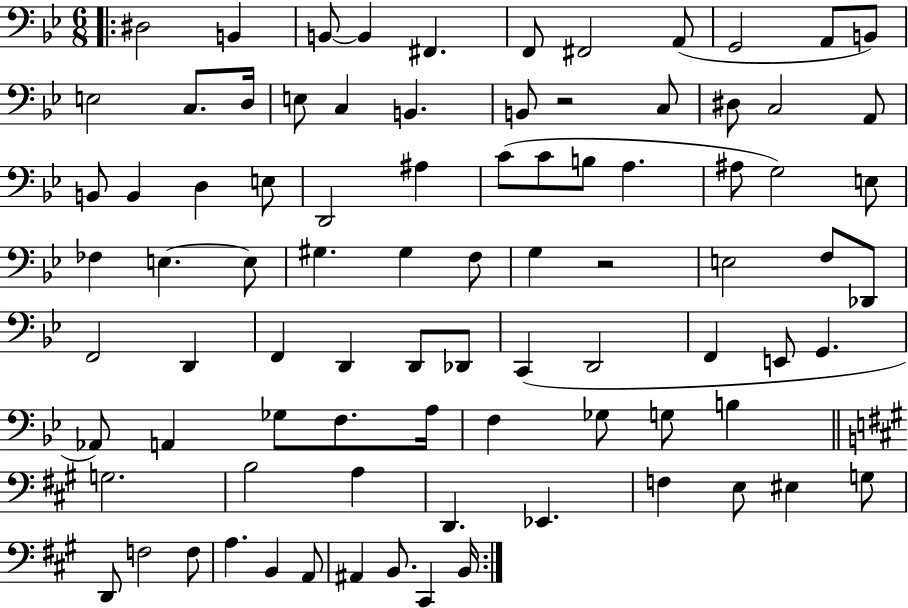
X:1
T:
M:6/8
L:1/8
K:Bb clef=bass
|: ^D,4 =B,,2 | =B,,- =B,,2 ^F,,3 | F,, ^F,,4 (A,, | G,,4 A,, =B,,) |
=E,4 C,3/2 D,/2 | =E, C,2 =B,,3 | =B,, z4 C, | ^D, C,4 A,, |
=B,, =B,,2 D,2 =E, | D,,4 ^A,2 | (C C =B, A,3 | ^A, G,4) =E, |
_F,2 =E,3- =E, | ^G,3 ^G,2 F, | G,2 z4 | =E,4 F, _D,, |
F,,4 D,,2 | F,,2 D,,2 D,, _D,, | (C,,2 D,,4 | F,,2 =E,, G,,3 |
_A,,) =A,,2 _G, F,3/2 =A,/2 | F,2 _G, =G, =B,2 ||
K:A clef=bass
=G,6 | B,4 A,2 | D,,3 _E,,3 | =F,2 E, ^E,2 =G, |
D,, =F,4 =F, | A,3 B,,2 A,, | ^A,,2 B,,3/2 C,,2 B,,/2 :|